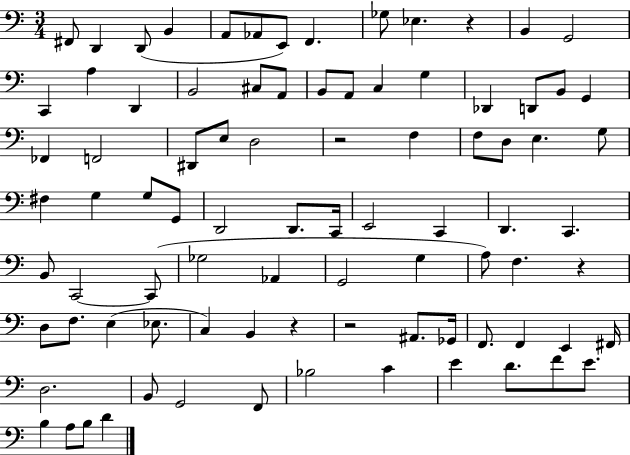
F#2/e D2/q D2/e B2/q A2/e Ab2/e E2/e F2/q. Gb3/e Eb3/q. R/q B2/q G2/h C2/q A3/q D2/q B2/h C#3/e A2/e B2/e A2/e C3/q G3/q Db2/q D2/e B2/e G2/q Fb2/q F2/h D#2/e E3/e D3/h R/h F3/q F3/e D3/e E3/q. G3/e F#3/q G3/q G3/e G2/e D2/h D2/e. C2/s E2/h C2/q D2/q. C2/q. B2/e C2/h C2/e Gb3/h Ab2/q G2/h G3/q A3/e F3/q. R/q D3/e F3/e. E3/q Eb3/e. C3/q B2/q R/q R/h A#2/e. Gb2/s F2/e. F2/q E2/q F#2/s D3/h. B2/e G2/h F2/e Bb3/h C4/q E4/q D4/e. F4/e E4/e. B3/q A3/e B3/e D4/q